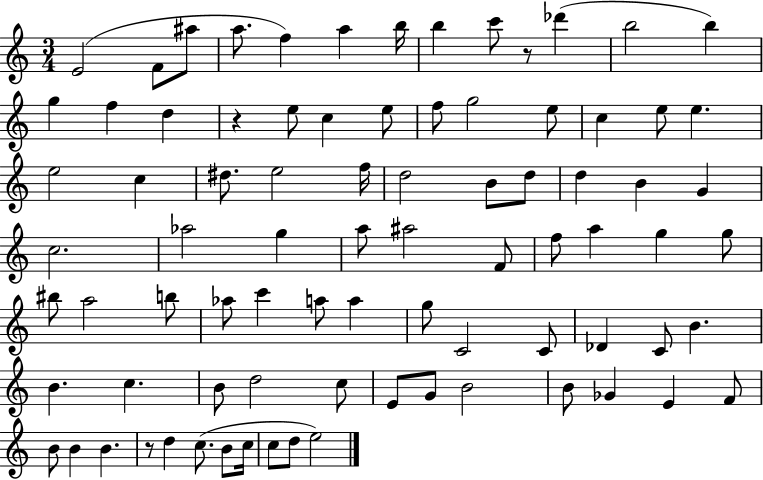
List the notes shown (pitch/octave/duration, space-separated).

E4/h F4/e A#5/e A5/e. F5/q A5/q B5/s B5/q C6/e R/e Db6/q B5/h B5/q G5/q F5/q D5/q R/q E5/e C5/q E5/e F5/e G5/h E5/e C5/q E5/e E5/q. E5/h C5/q D#5/e. E5/h F5/s D5/h B4/e D5/e D5/q B4/q G4/q C5/h. Ab5/h G5/q A5/e A#5/h F4/e F5/e A5/q G5/q G5/e B#5/e A5/h B5/e Ab5/e C6/q A5/e A5/q G5/e C4/h C4/e Db4/q C4/e B4/q. B4/q. C5/q. B4/e D5/h C5/e E4/e G4/e B4/h B4/e Gb4/q E4/q F4/e B4/e B4/q B4/q. R/e D5/q C5/e. B4/e C5/s C5/e D5/e E5/h